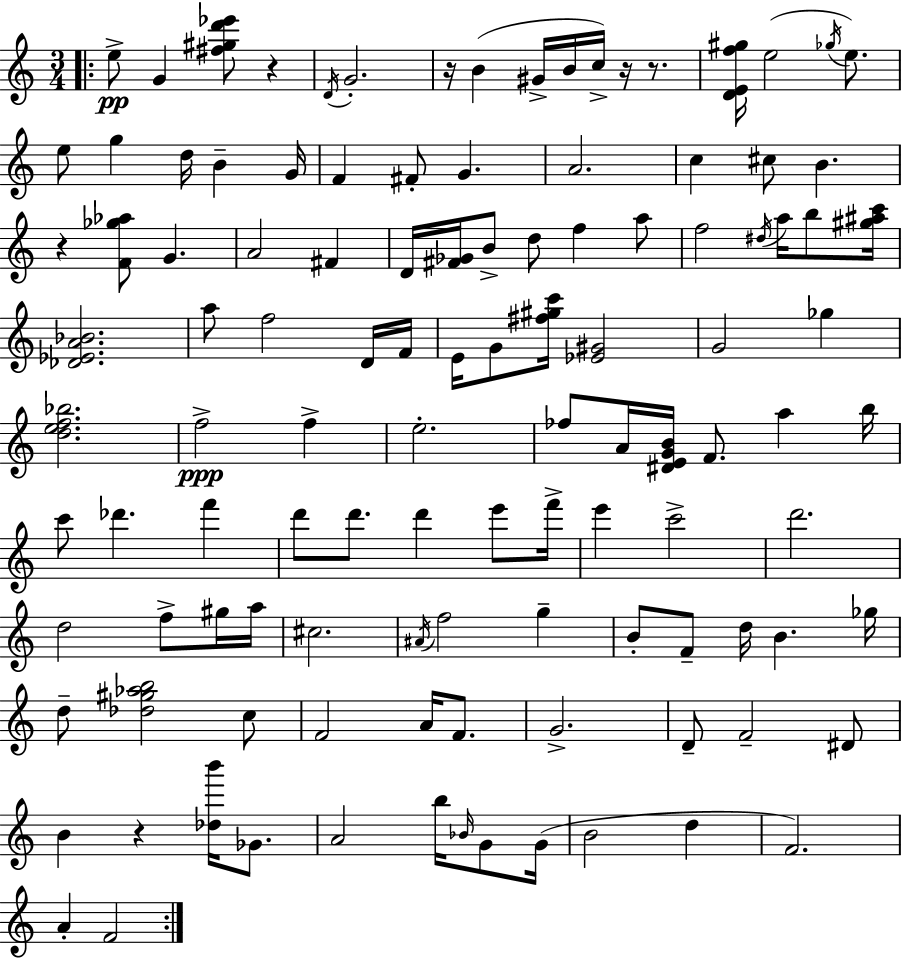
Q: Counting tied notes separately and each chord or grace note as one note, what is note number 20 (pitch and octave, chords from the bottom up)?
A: F#4